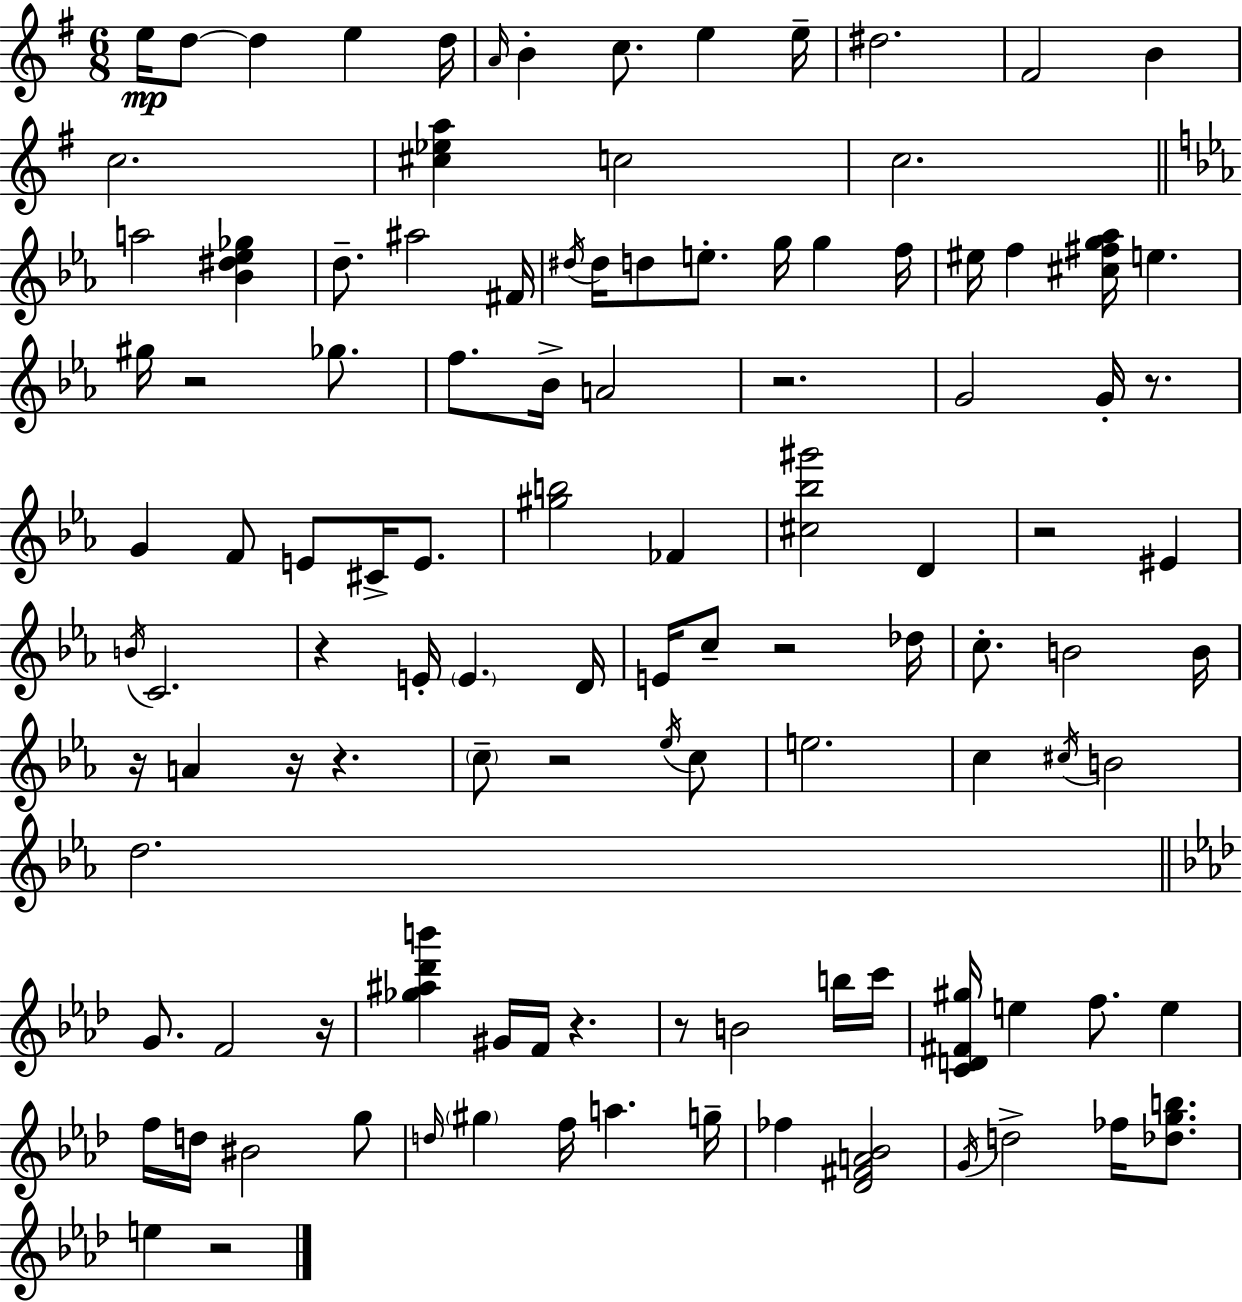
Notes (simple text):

E5/s D5/e D5/q E5/q D5/s {A4/s} B4/q C5/e. E5/q E5/s D#5/h. F#4/h B4/q C5/h. [C#5,Eb5,A5]/q C5/h C5/h. A5/h [Bb4,D#5,Eb5,Gb5]/q D5/e. A#5/h F#4/s {D#5/s} D#5/s D5/e E5/e. G5/s G5/q F5/s E#5/s F5/q [C#5,F#5,G5,Ab5]/s E5/q. G#5/s R/h Gb5/e. F5/e. Bb4/s A4/h R/h. G4/h G4/s R/e. G4/q F4/e E4/e C#4/s E4/e. [G#5,B5]/h Fb4/q [C#5,Bb5,G#6]/h D4/q R/h E#4/q {B4/s} C4/h. R/q E4/s E4/q. D4/s E4/s C5/e R/h Db5/s C5/e. B4/h B4/s R/s A4/q R/s R/q. C5/e R/h {Eb5/s} C5/e E5/h. C5/q {C#5/s} B4/h D5/h. G4/e. F4/h R/s [Gb5,A#5,Db6,B6]/q G#4/s F4/s R/q. R/e B4/h B5/s C6/s [C4,D4,F#4,G#5]/s E5/q F5/e. E5/q F5/s D5/s B#4/h G5/e {D5/s} G#5/q F5/s A5/q. G5/s Fb5/q [Db4,F#4,A4,Bb4]/h {G4/s} D5/h Fb5/s [Db5,G5,B5]/e. E5/q R/h